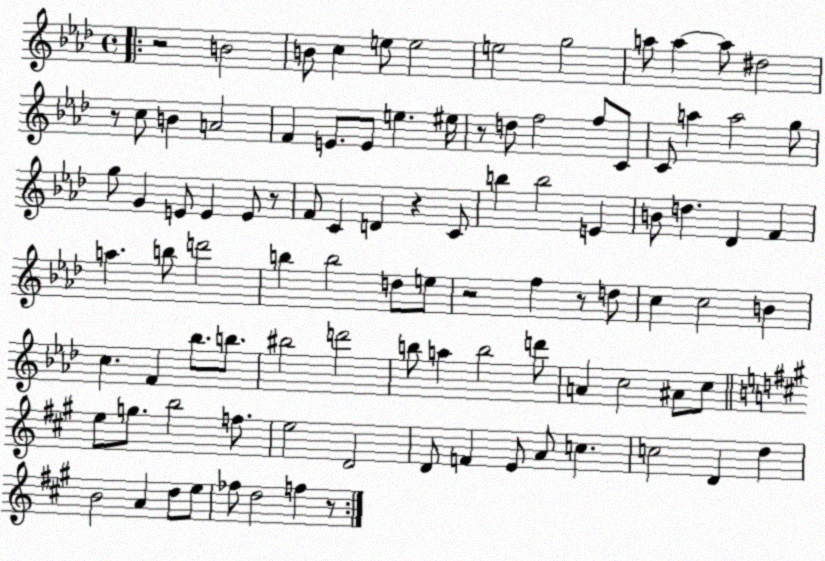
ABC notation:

X:1
T:
M:C
L:1/8
K:Ab
|: z4 =B4 | =B c2 =e =e4 | =e4 g4 | =a =a2- =a ^d4 |
z c =B2 =A4 | F2 =E3/2 =E =e3 ^e/2 | z =d f4 f C | C =a2 =a4 g |
g G2 =E =E2 =E z | F C2 =D2 z2 C | =b2 =b4 =E2 | =B =d3 _D2 F2 |
=a3 =b =d'4 | =b2 =b4 =d =e | z4 f2 z =d | c2 c4 =B2 |
c3 F2 b3/2 =b3/2 | ^b4 =d'4 | =b =a2 =b4 =d' | =A2 c4 ^A c ||
K:A
e =g3/2 b4 =f3/2 | e4 D4 | D =F2 E A =c3 | =c4 D2 d2 |
B4 A2 d e | _f d4 =f2 z :|